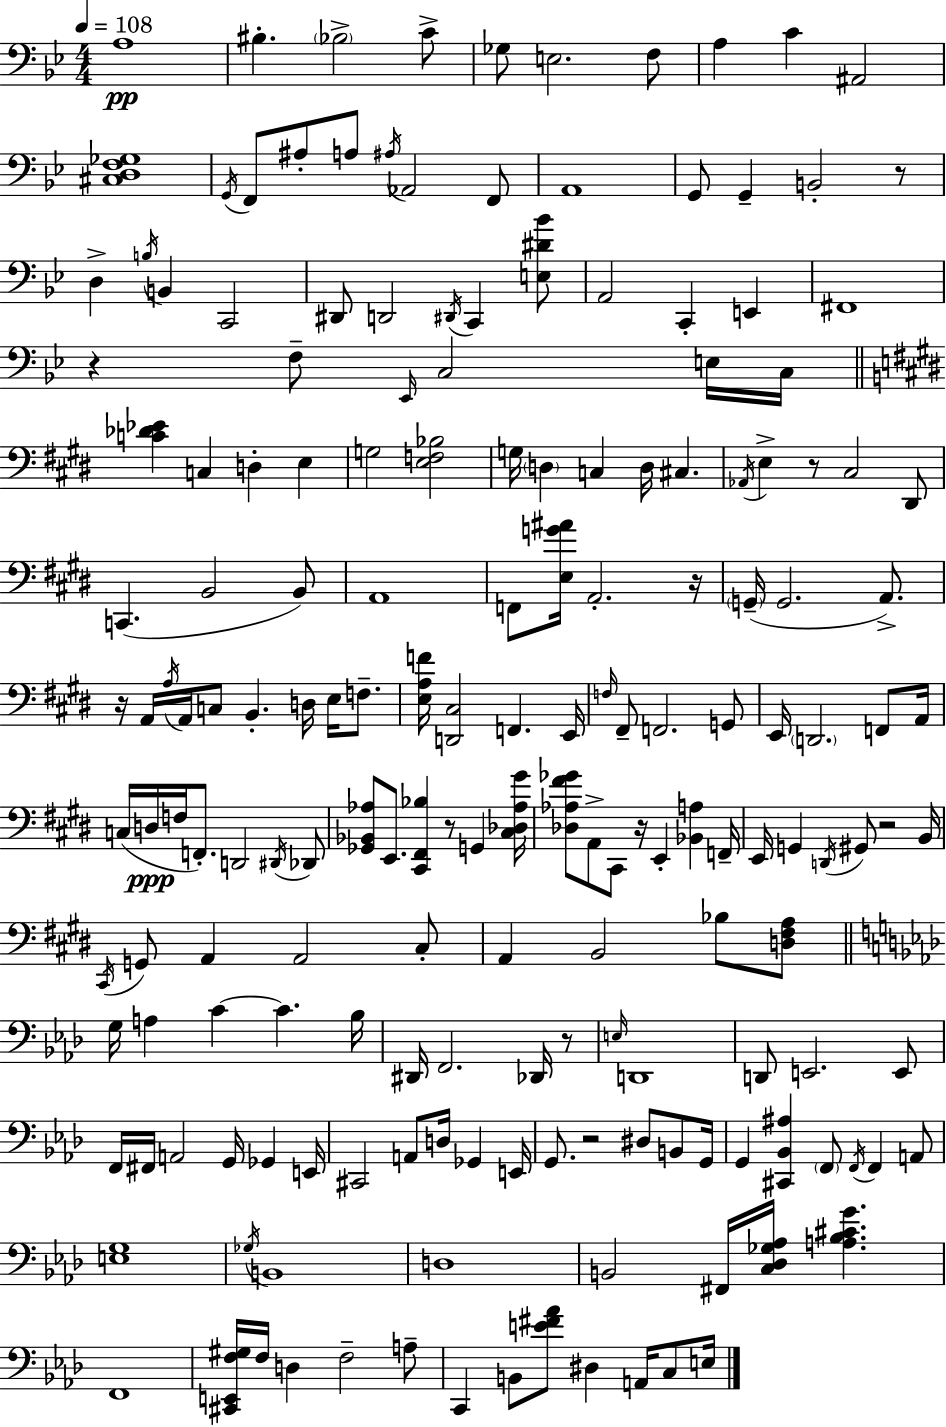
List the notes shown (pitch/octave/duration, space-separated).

A3/w B#3/q. Bb3/h C4/e Gb3/e E3/h. F3/e A3/q C4/q A#2/h [C#3,D3,F3,Gb3]/w {G2/s} F2/e A#3/e A3/e {A#3/s} Ab2/h F2/e A2/w G2/e G2/q B2/h R/e D3/q {B3/s} B2/q C2/h D#2/e D2/h {D#2/s} C2/q [E3,D#4,Bb4]/e A2/h C2/q E2/q F#2/w R/q F3/e {Eb2/s} C3/h E3/s C3/s [C4,Db4,Eb4]/q C3/q D3/q E3/q G3/h [E3,F3,Bb3]/h G3/s D3/q C3/q D3/s C#3/q. {Ab2/s} E3/q R/e C#3/h D#2/e C2/q. B2/h B2/e A2/w F2/e [E3,G4,A#4]/s A2/h. R/s G2/s G2/h. A2/e. R/s A2/s {A3/s} A2/s C3/e B2/q. D3/s E3/s F3/e. [E3,A3,F4]/s [D2,C#3]/h F2/q. E2/s {F3/s} F#2/e F2/h. G2/e E2/s D2/h. F2/e A2/s C3/s D3/s F3/s F2/e. D2/h {D#2/s} Db2/e [Gb2,Bb2,Ab3]/e E2/e. [C#2,F#2,Bb3]/q R/e G2/q [C#3,Db3,Ab3,G#4]/s [Db3,Ab3,F#4,Gb4]/e A2/e C#2/e R/s E2/q [Bb2,A3]/q F2/s E2/s G2/q {D2/s} G#2/e R/h B2/s {C#2/s} G2/e A2/q A2/h C#3/e A2/q B2/h Bb3/e [D3,F#3,A3]/e G3/s A3/q C4/q C4/q. Bb3/s D#2/s F2/h. Db2/s R/e {E3/s} D2/w D2/e E2/h. E2/e F2/s F#2/s A2/h G2/s Gb2/q E2/s C#2/h A2/e D3/s Gb2/q E2/s G2/e. R/h D#3/e B2/e G2/s G2/q [C#2,Bb2,A#3]/q F2/e {F2/s} F2/q A2/e [E3,G3]/w {Gb3/s} B2/w D3/w B2/h F#2/s [C3,Db3,Gb3,Ab3]/s [A3,Bb3,C#4,G4]/q. F2/w [C#2,E2,F3,G#3]/s F3/s D3/q F3/h A3/e C2/q B2/e [E4,F#4,Ab4]/e D#3/q A2/s C3/e E3/s